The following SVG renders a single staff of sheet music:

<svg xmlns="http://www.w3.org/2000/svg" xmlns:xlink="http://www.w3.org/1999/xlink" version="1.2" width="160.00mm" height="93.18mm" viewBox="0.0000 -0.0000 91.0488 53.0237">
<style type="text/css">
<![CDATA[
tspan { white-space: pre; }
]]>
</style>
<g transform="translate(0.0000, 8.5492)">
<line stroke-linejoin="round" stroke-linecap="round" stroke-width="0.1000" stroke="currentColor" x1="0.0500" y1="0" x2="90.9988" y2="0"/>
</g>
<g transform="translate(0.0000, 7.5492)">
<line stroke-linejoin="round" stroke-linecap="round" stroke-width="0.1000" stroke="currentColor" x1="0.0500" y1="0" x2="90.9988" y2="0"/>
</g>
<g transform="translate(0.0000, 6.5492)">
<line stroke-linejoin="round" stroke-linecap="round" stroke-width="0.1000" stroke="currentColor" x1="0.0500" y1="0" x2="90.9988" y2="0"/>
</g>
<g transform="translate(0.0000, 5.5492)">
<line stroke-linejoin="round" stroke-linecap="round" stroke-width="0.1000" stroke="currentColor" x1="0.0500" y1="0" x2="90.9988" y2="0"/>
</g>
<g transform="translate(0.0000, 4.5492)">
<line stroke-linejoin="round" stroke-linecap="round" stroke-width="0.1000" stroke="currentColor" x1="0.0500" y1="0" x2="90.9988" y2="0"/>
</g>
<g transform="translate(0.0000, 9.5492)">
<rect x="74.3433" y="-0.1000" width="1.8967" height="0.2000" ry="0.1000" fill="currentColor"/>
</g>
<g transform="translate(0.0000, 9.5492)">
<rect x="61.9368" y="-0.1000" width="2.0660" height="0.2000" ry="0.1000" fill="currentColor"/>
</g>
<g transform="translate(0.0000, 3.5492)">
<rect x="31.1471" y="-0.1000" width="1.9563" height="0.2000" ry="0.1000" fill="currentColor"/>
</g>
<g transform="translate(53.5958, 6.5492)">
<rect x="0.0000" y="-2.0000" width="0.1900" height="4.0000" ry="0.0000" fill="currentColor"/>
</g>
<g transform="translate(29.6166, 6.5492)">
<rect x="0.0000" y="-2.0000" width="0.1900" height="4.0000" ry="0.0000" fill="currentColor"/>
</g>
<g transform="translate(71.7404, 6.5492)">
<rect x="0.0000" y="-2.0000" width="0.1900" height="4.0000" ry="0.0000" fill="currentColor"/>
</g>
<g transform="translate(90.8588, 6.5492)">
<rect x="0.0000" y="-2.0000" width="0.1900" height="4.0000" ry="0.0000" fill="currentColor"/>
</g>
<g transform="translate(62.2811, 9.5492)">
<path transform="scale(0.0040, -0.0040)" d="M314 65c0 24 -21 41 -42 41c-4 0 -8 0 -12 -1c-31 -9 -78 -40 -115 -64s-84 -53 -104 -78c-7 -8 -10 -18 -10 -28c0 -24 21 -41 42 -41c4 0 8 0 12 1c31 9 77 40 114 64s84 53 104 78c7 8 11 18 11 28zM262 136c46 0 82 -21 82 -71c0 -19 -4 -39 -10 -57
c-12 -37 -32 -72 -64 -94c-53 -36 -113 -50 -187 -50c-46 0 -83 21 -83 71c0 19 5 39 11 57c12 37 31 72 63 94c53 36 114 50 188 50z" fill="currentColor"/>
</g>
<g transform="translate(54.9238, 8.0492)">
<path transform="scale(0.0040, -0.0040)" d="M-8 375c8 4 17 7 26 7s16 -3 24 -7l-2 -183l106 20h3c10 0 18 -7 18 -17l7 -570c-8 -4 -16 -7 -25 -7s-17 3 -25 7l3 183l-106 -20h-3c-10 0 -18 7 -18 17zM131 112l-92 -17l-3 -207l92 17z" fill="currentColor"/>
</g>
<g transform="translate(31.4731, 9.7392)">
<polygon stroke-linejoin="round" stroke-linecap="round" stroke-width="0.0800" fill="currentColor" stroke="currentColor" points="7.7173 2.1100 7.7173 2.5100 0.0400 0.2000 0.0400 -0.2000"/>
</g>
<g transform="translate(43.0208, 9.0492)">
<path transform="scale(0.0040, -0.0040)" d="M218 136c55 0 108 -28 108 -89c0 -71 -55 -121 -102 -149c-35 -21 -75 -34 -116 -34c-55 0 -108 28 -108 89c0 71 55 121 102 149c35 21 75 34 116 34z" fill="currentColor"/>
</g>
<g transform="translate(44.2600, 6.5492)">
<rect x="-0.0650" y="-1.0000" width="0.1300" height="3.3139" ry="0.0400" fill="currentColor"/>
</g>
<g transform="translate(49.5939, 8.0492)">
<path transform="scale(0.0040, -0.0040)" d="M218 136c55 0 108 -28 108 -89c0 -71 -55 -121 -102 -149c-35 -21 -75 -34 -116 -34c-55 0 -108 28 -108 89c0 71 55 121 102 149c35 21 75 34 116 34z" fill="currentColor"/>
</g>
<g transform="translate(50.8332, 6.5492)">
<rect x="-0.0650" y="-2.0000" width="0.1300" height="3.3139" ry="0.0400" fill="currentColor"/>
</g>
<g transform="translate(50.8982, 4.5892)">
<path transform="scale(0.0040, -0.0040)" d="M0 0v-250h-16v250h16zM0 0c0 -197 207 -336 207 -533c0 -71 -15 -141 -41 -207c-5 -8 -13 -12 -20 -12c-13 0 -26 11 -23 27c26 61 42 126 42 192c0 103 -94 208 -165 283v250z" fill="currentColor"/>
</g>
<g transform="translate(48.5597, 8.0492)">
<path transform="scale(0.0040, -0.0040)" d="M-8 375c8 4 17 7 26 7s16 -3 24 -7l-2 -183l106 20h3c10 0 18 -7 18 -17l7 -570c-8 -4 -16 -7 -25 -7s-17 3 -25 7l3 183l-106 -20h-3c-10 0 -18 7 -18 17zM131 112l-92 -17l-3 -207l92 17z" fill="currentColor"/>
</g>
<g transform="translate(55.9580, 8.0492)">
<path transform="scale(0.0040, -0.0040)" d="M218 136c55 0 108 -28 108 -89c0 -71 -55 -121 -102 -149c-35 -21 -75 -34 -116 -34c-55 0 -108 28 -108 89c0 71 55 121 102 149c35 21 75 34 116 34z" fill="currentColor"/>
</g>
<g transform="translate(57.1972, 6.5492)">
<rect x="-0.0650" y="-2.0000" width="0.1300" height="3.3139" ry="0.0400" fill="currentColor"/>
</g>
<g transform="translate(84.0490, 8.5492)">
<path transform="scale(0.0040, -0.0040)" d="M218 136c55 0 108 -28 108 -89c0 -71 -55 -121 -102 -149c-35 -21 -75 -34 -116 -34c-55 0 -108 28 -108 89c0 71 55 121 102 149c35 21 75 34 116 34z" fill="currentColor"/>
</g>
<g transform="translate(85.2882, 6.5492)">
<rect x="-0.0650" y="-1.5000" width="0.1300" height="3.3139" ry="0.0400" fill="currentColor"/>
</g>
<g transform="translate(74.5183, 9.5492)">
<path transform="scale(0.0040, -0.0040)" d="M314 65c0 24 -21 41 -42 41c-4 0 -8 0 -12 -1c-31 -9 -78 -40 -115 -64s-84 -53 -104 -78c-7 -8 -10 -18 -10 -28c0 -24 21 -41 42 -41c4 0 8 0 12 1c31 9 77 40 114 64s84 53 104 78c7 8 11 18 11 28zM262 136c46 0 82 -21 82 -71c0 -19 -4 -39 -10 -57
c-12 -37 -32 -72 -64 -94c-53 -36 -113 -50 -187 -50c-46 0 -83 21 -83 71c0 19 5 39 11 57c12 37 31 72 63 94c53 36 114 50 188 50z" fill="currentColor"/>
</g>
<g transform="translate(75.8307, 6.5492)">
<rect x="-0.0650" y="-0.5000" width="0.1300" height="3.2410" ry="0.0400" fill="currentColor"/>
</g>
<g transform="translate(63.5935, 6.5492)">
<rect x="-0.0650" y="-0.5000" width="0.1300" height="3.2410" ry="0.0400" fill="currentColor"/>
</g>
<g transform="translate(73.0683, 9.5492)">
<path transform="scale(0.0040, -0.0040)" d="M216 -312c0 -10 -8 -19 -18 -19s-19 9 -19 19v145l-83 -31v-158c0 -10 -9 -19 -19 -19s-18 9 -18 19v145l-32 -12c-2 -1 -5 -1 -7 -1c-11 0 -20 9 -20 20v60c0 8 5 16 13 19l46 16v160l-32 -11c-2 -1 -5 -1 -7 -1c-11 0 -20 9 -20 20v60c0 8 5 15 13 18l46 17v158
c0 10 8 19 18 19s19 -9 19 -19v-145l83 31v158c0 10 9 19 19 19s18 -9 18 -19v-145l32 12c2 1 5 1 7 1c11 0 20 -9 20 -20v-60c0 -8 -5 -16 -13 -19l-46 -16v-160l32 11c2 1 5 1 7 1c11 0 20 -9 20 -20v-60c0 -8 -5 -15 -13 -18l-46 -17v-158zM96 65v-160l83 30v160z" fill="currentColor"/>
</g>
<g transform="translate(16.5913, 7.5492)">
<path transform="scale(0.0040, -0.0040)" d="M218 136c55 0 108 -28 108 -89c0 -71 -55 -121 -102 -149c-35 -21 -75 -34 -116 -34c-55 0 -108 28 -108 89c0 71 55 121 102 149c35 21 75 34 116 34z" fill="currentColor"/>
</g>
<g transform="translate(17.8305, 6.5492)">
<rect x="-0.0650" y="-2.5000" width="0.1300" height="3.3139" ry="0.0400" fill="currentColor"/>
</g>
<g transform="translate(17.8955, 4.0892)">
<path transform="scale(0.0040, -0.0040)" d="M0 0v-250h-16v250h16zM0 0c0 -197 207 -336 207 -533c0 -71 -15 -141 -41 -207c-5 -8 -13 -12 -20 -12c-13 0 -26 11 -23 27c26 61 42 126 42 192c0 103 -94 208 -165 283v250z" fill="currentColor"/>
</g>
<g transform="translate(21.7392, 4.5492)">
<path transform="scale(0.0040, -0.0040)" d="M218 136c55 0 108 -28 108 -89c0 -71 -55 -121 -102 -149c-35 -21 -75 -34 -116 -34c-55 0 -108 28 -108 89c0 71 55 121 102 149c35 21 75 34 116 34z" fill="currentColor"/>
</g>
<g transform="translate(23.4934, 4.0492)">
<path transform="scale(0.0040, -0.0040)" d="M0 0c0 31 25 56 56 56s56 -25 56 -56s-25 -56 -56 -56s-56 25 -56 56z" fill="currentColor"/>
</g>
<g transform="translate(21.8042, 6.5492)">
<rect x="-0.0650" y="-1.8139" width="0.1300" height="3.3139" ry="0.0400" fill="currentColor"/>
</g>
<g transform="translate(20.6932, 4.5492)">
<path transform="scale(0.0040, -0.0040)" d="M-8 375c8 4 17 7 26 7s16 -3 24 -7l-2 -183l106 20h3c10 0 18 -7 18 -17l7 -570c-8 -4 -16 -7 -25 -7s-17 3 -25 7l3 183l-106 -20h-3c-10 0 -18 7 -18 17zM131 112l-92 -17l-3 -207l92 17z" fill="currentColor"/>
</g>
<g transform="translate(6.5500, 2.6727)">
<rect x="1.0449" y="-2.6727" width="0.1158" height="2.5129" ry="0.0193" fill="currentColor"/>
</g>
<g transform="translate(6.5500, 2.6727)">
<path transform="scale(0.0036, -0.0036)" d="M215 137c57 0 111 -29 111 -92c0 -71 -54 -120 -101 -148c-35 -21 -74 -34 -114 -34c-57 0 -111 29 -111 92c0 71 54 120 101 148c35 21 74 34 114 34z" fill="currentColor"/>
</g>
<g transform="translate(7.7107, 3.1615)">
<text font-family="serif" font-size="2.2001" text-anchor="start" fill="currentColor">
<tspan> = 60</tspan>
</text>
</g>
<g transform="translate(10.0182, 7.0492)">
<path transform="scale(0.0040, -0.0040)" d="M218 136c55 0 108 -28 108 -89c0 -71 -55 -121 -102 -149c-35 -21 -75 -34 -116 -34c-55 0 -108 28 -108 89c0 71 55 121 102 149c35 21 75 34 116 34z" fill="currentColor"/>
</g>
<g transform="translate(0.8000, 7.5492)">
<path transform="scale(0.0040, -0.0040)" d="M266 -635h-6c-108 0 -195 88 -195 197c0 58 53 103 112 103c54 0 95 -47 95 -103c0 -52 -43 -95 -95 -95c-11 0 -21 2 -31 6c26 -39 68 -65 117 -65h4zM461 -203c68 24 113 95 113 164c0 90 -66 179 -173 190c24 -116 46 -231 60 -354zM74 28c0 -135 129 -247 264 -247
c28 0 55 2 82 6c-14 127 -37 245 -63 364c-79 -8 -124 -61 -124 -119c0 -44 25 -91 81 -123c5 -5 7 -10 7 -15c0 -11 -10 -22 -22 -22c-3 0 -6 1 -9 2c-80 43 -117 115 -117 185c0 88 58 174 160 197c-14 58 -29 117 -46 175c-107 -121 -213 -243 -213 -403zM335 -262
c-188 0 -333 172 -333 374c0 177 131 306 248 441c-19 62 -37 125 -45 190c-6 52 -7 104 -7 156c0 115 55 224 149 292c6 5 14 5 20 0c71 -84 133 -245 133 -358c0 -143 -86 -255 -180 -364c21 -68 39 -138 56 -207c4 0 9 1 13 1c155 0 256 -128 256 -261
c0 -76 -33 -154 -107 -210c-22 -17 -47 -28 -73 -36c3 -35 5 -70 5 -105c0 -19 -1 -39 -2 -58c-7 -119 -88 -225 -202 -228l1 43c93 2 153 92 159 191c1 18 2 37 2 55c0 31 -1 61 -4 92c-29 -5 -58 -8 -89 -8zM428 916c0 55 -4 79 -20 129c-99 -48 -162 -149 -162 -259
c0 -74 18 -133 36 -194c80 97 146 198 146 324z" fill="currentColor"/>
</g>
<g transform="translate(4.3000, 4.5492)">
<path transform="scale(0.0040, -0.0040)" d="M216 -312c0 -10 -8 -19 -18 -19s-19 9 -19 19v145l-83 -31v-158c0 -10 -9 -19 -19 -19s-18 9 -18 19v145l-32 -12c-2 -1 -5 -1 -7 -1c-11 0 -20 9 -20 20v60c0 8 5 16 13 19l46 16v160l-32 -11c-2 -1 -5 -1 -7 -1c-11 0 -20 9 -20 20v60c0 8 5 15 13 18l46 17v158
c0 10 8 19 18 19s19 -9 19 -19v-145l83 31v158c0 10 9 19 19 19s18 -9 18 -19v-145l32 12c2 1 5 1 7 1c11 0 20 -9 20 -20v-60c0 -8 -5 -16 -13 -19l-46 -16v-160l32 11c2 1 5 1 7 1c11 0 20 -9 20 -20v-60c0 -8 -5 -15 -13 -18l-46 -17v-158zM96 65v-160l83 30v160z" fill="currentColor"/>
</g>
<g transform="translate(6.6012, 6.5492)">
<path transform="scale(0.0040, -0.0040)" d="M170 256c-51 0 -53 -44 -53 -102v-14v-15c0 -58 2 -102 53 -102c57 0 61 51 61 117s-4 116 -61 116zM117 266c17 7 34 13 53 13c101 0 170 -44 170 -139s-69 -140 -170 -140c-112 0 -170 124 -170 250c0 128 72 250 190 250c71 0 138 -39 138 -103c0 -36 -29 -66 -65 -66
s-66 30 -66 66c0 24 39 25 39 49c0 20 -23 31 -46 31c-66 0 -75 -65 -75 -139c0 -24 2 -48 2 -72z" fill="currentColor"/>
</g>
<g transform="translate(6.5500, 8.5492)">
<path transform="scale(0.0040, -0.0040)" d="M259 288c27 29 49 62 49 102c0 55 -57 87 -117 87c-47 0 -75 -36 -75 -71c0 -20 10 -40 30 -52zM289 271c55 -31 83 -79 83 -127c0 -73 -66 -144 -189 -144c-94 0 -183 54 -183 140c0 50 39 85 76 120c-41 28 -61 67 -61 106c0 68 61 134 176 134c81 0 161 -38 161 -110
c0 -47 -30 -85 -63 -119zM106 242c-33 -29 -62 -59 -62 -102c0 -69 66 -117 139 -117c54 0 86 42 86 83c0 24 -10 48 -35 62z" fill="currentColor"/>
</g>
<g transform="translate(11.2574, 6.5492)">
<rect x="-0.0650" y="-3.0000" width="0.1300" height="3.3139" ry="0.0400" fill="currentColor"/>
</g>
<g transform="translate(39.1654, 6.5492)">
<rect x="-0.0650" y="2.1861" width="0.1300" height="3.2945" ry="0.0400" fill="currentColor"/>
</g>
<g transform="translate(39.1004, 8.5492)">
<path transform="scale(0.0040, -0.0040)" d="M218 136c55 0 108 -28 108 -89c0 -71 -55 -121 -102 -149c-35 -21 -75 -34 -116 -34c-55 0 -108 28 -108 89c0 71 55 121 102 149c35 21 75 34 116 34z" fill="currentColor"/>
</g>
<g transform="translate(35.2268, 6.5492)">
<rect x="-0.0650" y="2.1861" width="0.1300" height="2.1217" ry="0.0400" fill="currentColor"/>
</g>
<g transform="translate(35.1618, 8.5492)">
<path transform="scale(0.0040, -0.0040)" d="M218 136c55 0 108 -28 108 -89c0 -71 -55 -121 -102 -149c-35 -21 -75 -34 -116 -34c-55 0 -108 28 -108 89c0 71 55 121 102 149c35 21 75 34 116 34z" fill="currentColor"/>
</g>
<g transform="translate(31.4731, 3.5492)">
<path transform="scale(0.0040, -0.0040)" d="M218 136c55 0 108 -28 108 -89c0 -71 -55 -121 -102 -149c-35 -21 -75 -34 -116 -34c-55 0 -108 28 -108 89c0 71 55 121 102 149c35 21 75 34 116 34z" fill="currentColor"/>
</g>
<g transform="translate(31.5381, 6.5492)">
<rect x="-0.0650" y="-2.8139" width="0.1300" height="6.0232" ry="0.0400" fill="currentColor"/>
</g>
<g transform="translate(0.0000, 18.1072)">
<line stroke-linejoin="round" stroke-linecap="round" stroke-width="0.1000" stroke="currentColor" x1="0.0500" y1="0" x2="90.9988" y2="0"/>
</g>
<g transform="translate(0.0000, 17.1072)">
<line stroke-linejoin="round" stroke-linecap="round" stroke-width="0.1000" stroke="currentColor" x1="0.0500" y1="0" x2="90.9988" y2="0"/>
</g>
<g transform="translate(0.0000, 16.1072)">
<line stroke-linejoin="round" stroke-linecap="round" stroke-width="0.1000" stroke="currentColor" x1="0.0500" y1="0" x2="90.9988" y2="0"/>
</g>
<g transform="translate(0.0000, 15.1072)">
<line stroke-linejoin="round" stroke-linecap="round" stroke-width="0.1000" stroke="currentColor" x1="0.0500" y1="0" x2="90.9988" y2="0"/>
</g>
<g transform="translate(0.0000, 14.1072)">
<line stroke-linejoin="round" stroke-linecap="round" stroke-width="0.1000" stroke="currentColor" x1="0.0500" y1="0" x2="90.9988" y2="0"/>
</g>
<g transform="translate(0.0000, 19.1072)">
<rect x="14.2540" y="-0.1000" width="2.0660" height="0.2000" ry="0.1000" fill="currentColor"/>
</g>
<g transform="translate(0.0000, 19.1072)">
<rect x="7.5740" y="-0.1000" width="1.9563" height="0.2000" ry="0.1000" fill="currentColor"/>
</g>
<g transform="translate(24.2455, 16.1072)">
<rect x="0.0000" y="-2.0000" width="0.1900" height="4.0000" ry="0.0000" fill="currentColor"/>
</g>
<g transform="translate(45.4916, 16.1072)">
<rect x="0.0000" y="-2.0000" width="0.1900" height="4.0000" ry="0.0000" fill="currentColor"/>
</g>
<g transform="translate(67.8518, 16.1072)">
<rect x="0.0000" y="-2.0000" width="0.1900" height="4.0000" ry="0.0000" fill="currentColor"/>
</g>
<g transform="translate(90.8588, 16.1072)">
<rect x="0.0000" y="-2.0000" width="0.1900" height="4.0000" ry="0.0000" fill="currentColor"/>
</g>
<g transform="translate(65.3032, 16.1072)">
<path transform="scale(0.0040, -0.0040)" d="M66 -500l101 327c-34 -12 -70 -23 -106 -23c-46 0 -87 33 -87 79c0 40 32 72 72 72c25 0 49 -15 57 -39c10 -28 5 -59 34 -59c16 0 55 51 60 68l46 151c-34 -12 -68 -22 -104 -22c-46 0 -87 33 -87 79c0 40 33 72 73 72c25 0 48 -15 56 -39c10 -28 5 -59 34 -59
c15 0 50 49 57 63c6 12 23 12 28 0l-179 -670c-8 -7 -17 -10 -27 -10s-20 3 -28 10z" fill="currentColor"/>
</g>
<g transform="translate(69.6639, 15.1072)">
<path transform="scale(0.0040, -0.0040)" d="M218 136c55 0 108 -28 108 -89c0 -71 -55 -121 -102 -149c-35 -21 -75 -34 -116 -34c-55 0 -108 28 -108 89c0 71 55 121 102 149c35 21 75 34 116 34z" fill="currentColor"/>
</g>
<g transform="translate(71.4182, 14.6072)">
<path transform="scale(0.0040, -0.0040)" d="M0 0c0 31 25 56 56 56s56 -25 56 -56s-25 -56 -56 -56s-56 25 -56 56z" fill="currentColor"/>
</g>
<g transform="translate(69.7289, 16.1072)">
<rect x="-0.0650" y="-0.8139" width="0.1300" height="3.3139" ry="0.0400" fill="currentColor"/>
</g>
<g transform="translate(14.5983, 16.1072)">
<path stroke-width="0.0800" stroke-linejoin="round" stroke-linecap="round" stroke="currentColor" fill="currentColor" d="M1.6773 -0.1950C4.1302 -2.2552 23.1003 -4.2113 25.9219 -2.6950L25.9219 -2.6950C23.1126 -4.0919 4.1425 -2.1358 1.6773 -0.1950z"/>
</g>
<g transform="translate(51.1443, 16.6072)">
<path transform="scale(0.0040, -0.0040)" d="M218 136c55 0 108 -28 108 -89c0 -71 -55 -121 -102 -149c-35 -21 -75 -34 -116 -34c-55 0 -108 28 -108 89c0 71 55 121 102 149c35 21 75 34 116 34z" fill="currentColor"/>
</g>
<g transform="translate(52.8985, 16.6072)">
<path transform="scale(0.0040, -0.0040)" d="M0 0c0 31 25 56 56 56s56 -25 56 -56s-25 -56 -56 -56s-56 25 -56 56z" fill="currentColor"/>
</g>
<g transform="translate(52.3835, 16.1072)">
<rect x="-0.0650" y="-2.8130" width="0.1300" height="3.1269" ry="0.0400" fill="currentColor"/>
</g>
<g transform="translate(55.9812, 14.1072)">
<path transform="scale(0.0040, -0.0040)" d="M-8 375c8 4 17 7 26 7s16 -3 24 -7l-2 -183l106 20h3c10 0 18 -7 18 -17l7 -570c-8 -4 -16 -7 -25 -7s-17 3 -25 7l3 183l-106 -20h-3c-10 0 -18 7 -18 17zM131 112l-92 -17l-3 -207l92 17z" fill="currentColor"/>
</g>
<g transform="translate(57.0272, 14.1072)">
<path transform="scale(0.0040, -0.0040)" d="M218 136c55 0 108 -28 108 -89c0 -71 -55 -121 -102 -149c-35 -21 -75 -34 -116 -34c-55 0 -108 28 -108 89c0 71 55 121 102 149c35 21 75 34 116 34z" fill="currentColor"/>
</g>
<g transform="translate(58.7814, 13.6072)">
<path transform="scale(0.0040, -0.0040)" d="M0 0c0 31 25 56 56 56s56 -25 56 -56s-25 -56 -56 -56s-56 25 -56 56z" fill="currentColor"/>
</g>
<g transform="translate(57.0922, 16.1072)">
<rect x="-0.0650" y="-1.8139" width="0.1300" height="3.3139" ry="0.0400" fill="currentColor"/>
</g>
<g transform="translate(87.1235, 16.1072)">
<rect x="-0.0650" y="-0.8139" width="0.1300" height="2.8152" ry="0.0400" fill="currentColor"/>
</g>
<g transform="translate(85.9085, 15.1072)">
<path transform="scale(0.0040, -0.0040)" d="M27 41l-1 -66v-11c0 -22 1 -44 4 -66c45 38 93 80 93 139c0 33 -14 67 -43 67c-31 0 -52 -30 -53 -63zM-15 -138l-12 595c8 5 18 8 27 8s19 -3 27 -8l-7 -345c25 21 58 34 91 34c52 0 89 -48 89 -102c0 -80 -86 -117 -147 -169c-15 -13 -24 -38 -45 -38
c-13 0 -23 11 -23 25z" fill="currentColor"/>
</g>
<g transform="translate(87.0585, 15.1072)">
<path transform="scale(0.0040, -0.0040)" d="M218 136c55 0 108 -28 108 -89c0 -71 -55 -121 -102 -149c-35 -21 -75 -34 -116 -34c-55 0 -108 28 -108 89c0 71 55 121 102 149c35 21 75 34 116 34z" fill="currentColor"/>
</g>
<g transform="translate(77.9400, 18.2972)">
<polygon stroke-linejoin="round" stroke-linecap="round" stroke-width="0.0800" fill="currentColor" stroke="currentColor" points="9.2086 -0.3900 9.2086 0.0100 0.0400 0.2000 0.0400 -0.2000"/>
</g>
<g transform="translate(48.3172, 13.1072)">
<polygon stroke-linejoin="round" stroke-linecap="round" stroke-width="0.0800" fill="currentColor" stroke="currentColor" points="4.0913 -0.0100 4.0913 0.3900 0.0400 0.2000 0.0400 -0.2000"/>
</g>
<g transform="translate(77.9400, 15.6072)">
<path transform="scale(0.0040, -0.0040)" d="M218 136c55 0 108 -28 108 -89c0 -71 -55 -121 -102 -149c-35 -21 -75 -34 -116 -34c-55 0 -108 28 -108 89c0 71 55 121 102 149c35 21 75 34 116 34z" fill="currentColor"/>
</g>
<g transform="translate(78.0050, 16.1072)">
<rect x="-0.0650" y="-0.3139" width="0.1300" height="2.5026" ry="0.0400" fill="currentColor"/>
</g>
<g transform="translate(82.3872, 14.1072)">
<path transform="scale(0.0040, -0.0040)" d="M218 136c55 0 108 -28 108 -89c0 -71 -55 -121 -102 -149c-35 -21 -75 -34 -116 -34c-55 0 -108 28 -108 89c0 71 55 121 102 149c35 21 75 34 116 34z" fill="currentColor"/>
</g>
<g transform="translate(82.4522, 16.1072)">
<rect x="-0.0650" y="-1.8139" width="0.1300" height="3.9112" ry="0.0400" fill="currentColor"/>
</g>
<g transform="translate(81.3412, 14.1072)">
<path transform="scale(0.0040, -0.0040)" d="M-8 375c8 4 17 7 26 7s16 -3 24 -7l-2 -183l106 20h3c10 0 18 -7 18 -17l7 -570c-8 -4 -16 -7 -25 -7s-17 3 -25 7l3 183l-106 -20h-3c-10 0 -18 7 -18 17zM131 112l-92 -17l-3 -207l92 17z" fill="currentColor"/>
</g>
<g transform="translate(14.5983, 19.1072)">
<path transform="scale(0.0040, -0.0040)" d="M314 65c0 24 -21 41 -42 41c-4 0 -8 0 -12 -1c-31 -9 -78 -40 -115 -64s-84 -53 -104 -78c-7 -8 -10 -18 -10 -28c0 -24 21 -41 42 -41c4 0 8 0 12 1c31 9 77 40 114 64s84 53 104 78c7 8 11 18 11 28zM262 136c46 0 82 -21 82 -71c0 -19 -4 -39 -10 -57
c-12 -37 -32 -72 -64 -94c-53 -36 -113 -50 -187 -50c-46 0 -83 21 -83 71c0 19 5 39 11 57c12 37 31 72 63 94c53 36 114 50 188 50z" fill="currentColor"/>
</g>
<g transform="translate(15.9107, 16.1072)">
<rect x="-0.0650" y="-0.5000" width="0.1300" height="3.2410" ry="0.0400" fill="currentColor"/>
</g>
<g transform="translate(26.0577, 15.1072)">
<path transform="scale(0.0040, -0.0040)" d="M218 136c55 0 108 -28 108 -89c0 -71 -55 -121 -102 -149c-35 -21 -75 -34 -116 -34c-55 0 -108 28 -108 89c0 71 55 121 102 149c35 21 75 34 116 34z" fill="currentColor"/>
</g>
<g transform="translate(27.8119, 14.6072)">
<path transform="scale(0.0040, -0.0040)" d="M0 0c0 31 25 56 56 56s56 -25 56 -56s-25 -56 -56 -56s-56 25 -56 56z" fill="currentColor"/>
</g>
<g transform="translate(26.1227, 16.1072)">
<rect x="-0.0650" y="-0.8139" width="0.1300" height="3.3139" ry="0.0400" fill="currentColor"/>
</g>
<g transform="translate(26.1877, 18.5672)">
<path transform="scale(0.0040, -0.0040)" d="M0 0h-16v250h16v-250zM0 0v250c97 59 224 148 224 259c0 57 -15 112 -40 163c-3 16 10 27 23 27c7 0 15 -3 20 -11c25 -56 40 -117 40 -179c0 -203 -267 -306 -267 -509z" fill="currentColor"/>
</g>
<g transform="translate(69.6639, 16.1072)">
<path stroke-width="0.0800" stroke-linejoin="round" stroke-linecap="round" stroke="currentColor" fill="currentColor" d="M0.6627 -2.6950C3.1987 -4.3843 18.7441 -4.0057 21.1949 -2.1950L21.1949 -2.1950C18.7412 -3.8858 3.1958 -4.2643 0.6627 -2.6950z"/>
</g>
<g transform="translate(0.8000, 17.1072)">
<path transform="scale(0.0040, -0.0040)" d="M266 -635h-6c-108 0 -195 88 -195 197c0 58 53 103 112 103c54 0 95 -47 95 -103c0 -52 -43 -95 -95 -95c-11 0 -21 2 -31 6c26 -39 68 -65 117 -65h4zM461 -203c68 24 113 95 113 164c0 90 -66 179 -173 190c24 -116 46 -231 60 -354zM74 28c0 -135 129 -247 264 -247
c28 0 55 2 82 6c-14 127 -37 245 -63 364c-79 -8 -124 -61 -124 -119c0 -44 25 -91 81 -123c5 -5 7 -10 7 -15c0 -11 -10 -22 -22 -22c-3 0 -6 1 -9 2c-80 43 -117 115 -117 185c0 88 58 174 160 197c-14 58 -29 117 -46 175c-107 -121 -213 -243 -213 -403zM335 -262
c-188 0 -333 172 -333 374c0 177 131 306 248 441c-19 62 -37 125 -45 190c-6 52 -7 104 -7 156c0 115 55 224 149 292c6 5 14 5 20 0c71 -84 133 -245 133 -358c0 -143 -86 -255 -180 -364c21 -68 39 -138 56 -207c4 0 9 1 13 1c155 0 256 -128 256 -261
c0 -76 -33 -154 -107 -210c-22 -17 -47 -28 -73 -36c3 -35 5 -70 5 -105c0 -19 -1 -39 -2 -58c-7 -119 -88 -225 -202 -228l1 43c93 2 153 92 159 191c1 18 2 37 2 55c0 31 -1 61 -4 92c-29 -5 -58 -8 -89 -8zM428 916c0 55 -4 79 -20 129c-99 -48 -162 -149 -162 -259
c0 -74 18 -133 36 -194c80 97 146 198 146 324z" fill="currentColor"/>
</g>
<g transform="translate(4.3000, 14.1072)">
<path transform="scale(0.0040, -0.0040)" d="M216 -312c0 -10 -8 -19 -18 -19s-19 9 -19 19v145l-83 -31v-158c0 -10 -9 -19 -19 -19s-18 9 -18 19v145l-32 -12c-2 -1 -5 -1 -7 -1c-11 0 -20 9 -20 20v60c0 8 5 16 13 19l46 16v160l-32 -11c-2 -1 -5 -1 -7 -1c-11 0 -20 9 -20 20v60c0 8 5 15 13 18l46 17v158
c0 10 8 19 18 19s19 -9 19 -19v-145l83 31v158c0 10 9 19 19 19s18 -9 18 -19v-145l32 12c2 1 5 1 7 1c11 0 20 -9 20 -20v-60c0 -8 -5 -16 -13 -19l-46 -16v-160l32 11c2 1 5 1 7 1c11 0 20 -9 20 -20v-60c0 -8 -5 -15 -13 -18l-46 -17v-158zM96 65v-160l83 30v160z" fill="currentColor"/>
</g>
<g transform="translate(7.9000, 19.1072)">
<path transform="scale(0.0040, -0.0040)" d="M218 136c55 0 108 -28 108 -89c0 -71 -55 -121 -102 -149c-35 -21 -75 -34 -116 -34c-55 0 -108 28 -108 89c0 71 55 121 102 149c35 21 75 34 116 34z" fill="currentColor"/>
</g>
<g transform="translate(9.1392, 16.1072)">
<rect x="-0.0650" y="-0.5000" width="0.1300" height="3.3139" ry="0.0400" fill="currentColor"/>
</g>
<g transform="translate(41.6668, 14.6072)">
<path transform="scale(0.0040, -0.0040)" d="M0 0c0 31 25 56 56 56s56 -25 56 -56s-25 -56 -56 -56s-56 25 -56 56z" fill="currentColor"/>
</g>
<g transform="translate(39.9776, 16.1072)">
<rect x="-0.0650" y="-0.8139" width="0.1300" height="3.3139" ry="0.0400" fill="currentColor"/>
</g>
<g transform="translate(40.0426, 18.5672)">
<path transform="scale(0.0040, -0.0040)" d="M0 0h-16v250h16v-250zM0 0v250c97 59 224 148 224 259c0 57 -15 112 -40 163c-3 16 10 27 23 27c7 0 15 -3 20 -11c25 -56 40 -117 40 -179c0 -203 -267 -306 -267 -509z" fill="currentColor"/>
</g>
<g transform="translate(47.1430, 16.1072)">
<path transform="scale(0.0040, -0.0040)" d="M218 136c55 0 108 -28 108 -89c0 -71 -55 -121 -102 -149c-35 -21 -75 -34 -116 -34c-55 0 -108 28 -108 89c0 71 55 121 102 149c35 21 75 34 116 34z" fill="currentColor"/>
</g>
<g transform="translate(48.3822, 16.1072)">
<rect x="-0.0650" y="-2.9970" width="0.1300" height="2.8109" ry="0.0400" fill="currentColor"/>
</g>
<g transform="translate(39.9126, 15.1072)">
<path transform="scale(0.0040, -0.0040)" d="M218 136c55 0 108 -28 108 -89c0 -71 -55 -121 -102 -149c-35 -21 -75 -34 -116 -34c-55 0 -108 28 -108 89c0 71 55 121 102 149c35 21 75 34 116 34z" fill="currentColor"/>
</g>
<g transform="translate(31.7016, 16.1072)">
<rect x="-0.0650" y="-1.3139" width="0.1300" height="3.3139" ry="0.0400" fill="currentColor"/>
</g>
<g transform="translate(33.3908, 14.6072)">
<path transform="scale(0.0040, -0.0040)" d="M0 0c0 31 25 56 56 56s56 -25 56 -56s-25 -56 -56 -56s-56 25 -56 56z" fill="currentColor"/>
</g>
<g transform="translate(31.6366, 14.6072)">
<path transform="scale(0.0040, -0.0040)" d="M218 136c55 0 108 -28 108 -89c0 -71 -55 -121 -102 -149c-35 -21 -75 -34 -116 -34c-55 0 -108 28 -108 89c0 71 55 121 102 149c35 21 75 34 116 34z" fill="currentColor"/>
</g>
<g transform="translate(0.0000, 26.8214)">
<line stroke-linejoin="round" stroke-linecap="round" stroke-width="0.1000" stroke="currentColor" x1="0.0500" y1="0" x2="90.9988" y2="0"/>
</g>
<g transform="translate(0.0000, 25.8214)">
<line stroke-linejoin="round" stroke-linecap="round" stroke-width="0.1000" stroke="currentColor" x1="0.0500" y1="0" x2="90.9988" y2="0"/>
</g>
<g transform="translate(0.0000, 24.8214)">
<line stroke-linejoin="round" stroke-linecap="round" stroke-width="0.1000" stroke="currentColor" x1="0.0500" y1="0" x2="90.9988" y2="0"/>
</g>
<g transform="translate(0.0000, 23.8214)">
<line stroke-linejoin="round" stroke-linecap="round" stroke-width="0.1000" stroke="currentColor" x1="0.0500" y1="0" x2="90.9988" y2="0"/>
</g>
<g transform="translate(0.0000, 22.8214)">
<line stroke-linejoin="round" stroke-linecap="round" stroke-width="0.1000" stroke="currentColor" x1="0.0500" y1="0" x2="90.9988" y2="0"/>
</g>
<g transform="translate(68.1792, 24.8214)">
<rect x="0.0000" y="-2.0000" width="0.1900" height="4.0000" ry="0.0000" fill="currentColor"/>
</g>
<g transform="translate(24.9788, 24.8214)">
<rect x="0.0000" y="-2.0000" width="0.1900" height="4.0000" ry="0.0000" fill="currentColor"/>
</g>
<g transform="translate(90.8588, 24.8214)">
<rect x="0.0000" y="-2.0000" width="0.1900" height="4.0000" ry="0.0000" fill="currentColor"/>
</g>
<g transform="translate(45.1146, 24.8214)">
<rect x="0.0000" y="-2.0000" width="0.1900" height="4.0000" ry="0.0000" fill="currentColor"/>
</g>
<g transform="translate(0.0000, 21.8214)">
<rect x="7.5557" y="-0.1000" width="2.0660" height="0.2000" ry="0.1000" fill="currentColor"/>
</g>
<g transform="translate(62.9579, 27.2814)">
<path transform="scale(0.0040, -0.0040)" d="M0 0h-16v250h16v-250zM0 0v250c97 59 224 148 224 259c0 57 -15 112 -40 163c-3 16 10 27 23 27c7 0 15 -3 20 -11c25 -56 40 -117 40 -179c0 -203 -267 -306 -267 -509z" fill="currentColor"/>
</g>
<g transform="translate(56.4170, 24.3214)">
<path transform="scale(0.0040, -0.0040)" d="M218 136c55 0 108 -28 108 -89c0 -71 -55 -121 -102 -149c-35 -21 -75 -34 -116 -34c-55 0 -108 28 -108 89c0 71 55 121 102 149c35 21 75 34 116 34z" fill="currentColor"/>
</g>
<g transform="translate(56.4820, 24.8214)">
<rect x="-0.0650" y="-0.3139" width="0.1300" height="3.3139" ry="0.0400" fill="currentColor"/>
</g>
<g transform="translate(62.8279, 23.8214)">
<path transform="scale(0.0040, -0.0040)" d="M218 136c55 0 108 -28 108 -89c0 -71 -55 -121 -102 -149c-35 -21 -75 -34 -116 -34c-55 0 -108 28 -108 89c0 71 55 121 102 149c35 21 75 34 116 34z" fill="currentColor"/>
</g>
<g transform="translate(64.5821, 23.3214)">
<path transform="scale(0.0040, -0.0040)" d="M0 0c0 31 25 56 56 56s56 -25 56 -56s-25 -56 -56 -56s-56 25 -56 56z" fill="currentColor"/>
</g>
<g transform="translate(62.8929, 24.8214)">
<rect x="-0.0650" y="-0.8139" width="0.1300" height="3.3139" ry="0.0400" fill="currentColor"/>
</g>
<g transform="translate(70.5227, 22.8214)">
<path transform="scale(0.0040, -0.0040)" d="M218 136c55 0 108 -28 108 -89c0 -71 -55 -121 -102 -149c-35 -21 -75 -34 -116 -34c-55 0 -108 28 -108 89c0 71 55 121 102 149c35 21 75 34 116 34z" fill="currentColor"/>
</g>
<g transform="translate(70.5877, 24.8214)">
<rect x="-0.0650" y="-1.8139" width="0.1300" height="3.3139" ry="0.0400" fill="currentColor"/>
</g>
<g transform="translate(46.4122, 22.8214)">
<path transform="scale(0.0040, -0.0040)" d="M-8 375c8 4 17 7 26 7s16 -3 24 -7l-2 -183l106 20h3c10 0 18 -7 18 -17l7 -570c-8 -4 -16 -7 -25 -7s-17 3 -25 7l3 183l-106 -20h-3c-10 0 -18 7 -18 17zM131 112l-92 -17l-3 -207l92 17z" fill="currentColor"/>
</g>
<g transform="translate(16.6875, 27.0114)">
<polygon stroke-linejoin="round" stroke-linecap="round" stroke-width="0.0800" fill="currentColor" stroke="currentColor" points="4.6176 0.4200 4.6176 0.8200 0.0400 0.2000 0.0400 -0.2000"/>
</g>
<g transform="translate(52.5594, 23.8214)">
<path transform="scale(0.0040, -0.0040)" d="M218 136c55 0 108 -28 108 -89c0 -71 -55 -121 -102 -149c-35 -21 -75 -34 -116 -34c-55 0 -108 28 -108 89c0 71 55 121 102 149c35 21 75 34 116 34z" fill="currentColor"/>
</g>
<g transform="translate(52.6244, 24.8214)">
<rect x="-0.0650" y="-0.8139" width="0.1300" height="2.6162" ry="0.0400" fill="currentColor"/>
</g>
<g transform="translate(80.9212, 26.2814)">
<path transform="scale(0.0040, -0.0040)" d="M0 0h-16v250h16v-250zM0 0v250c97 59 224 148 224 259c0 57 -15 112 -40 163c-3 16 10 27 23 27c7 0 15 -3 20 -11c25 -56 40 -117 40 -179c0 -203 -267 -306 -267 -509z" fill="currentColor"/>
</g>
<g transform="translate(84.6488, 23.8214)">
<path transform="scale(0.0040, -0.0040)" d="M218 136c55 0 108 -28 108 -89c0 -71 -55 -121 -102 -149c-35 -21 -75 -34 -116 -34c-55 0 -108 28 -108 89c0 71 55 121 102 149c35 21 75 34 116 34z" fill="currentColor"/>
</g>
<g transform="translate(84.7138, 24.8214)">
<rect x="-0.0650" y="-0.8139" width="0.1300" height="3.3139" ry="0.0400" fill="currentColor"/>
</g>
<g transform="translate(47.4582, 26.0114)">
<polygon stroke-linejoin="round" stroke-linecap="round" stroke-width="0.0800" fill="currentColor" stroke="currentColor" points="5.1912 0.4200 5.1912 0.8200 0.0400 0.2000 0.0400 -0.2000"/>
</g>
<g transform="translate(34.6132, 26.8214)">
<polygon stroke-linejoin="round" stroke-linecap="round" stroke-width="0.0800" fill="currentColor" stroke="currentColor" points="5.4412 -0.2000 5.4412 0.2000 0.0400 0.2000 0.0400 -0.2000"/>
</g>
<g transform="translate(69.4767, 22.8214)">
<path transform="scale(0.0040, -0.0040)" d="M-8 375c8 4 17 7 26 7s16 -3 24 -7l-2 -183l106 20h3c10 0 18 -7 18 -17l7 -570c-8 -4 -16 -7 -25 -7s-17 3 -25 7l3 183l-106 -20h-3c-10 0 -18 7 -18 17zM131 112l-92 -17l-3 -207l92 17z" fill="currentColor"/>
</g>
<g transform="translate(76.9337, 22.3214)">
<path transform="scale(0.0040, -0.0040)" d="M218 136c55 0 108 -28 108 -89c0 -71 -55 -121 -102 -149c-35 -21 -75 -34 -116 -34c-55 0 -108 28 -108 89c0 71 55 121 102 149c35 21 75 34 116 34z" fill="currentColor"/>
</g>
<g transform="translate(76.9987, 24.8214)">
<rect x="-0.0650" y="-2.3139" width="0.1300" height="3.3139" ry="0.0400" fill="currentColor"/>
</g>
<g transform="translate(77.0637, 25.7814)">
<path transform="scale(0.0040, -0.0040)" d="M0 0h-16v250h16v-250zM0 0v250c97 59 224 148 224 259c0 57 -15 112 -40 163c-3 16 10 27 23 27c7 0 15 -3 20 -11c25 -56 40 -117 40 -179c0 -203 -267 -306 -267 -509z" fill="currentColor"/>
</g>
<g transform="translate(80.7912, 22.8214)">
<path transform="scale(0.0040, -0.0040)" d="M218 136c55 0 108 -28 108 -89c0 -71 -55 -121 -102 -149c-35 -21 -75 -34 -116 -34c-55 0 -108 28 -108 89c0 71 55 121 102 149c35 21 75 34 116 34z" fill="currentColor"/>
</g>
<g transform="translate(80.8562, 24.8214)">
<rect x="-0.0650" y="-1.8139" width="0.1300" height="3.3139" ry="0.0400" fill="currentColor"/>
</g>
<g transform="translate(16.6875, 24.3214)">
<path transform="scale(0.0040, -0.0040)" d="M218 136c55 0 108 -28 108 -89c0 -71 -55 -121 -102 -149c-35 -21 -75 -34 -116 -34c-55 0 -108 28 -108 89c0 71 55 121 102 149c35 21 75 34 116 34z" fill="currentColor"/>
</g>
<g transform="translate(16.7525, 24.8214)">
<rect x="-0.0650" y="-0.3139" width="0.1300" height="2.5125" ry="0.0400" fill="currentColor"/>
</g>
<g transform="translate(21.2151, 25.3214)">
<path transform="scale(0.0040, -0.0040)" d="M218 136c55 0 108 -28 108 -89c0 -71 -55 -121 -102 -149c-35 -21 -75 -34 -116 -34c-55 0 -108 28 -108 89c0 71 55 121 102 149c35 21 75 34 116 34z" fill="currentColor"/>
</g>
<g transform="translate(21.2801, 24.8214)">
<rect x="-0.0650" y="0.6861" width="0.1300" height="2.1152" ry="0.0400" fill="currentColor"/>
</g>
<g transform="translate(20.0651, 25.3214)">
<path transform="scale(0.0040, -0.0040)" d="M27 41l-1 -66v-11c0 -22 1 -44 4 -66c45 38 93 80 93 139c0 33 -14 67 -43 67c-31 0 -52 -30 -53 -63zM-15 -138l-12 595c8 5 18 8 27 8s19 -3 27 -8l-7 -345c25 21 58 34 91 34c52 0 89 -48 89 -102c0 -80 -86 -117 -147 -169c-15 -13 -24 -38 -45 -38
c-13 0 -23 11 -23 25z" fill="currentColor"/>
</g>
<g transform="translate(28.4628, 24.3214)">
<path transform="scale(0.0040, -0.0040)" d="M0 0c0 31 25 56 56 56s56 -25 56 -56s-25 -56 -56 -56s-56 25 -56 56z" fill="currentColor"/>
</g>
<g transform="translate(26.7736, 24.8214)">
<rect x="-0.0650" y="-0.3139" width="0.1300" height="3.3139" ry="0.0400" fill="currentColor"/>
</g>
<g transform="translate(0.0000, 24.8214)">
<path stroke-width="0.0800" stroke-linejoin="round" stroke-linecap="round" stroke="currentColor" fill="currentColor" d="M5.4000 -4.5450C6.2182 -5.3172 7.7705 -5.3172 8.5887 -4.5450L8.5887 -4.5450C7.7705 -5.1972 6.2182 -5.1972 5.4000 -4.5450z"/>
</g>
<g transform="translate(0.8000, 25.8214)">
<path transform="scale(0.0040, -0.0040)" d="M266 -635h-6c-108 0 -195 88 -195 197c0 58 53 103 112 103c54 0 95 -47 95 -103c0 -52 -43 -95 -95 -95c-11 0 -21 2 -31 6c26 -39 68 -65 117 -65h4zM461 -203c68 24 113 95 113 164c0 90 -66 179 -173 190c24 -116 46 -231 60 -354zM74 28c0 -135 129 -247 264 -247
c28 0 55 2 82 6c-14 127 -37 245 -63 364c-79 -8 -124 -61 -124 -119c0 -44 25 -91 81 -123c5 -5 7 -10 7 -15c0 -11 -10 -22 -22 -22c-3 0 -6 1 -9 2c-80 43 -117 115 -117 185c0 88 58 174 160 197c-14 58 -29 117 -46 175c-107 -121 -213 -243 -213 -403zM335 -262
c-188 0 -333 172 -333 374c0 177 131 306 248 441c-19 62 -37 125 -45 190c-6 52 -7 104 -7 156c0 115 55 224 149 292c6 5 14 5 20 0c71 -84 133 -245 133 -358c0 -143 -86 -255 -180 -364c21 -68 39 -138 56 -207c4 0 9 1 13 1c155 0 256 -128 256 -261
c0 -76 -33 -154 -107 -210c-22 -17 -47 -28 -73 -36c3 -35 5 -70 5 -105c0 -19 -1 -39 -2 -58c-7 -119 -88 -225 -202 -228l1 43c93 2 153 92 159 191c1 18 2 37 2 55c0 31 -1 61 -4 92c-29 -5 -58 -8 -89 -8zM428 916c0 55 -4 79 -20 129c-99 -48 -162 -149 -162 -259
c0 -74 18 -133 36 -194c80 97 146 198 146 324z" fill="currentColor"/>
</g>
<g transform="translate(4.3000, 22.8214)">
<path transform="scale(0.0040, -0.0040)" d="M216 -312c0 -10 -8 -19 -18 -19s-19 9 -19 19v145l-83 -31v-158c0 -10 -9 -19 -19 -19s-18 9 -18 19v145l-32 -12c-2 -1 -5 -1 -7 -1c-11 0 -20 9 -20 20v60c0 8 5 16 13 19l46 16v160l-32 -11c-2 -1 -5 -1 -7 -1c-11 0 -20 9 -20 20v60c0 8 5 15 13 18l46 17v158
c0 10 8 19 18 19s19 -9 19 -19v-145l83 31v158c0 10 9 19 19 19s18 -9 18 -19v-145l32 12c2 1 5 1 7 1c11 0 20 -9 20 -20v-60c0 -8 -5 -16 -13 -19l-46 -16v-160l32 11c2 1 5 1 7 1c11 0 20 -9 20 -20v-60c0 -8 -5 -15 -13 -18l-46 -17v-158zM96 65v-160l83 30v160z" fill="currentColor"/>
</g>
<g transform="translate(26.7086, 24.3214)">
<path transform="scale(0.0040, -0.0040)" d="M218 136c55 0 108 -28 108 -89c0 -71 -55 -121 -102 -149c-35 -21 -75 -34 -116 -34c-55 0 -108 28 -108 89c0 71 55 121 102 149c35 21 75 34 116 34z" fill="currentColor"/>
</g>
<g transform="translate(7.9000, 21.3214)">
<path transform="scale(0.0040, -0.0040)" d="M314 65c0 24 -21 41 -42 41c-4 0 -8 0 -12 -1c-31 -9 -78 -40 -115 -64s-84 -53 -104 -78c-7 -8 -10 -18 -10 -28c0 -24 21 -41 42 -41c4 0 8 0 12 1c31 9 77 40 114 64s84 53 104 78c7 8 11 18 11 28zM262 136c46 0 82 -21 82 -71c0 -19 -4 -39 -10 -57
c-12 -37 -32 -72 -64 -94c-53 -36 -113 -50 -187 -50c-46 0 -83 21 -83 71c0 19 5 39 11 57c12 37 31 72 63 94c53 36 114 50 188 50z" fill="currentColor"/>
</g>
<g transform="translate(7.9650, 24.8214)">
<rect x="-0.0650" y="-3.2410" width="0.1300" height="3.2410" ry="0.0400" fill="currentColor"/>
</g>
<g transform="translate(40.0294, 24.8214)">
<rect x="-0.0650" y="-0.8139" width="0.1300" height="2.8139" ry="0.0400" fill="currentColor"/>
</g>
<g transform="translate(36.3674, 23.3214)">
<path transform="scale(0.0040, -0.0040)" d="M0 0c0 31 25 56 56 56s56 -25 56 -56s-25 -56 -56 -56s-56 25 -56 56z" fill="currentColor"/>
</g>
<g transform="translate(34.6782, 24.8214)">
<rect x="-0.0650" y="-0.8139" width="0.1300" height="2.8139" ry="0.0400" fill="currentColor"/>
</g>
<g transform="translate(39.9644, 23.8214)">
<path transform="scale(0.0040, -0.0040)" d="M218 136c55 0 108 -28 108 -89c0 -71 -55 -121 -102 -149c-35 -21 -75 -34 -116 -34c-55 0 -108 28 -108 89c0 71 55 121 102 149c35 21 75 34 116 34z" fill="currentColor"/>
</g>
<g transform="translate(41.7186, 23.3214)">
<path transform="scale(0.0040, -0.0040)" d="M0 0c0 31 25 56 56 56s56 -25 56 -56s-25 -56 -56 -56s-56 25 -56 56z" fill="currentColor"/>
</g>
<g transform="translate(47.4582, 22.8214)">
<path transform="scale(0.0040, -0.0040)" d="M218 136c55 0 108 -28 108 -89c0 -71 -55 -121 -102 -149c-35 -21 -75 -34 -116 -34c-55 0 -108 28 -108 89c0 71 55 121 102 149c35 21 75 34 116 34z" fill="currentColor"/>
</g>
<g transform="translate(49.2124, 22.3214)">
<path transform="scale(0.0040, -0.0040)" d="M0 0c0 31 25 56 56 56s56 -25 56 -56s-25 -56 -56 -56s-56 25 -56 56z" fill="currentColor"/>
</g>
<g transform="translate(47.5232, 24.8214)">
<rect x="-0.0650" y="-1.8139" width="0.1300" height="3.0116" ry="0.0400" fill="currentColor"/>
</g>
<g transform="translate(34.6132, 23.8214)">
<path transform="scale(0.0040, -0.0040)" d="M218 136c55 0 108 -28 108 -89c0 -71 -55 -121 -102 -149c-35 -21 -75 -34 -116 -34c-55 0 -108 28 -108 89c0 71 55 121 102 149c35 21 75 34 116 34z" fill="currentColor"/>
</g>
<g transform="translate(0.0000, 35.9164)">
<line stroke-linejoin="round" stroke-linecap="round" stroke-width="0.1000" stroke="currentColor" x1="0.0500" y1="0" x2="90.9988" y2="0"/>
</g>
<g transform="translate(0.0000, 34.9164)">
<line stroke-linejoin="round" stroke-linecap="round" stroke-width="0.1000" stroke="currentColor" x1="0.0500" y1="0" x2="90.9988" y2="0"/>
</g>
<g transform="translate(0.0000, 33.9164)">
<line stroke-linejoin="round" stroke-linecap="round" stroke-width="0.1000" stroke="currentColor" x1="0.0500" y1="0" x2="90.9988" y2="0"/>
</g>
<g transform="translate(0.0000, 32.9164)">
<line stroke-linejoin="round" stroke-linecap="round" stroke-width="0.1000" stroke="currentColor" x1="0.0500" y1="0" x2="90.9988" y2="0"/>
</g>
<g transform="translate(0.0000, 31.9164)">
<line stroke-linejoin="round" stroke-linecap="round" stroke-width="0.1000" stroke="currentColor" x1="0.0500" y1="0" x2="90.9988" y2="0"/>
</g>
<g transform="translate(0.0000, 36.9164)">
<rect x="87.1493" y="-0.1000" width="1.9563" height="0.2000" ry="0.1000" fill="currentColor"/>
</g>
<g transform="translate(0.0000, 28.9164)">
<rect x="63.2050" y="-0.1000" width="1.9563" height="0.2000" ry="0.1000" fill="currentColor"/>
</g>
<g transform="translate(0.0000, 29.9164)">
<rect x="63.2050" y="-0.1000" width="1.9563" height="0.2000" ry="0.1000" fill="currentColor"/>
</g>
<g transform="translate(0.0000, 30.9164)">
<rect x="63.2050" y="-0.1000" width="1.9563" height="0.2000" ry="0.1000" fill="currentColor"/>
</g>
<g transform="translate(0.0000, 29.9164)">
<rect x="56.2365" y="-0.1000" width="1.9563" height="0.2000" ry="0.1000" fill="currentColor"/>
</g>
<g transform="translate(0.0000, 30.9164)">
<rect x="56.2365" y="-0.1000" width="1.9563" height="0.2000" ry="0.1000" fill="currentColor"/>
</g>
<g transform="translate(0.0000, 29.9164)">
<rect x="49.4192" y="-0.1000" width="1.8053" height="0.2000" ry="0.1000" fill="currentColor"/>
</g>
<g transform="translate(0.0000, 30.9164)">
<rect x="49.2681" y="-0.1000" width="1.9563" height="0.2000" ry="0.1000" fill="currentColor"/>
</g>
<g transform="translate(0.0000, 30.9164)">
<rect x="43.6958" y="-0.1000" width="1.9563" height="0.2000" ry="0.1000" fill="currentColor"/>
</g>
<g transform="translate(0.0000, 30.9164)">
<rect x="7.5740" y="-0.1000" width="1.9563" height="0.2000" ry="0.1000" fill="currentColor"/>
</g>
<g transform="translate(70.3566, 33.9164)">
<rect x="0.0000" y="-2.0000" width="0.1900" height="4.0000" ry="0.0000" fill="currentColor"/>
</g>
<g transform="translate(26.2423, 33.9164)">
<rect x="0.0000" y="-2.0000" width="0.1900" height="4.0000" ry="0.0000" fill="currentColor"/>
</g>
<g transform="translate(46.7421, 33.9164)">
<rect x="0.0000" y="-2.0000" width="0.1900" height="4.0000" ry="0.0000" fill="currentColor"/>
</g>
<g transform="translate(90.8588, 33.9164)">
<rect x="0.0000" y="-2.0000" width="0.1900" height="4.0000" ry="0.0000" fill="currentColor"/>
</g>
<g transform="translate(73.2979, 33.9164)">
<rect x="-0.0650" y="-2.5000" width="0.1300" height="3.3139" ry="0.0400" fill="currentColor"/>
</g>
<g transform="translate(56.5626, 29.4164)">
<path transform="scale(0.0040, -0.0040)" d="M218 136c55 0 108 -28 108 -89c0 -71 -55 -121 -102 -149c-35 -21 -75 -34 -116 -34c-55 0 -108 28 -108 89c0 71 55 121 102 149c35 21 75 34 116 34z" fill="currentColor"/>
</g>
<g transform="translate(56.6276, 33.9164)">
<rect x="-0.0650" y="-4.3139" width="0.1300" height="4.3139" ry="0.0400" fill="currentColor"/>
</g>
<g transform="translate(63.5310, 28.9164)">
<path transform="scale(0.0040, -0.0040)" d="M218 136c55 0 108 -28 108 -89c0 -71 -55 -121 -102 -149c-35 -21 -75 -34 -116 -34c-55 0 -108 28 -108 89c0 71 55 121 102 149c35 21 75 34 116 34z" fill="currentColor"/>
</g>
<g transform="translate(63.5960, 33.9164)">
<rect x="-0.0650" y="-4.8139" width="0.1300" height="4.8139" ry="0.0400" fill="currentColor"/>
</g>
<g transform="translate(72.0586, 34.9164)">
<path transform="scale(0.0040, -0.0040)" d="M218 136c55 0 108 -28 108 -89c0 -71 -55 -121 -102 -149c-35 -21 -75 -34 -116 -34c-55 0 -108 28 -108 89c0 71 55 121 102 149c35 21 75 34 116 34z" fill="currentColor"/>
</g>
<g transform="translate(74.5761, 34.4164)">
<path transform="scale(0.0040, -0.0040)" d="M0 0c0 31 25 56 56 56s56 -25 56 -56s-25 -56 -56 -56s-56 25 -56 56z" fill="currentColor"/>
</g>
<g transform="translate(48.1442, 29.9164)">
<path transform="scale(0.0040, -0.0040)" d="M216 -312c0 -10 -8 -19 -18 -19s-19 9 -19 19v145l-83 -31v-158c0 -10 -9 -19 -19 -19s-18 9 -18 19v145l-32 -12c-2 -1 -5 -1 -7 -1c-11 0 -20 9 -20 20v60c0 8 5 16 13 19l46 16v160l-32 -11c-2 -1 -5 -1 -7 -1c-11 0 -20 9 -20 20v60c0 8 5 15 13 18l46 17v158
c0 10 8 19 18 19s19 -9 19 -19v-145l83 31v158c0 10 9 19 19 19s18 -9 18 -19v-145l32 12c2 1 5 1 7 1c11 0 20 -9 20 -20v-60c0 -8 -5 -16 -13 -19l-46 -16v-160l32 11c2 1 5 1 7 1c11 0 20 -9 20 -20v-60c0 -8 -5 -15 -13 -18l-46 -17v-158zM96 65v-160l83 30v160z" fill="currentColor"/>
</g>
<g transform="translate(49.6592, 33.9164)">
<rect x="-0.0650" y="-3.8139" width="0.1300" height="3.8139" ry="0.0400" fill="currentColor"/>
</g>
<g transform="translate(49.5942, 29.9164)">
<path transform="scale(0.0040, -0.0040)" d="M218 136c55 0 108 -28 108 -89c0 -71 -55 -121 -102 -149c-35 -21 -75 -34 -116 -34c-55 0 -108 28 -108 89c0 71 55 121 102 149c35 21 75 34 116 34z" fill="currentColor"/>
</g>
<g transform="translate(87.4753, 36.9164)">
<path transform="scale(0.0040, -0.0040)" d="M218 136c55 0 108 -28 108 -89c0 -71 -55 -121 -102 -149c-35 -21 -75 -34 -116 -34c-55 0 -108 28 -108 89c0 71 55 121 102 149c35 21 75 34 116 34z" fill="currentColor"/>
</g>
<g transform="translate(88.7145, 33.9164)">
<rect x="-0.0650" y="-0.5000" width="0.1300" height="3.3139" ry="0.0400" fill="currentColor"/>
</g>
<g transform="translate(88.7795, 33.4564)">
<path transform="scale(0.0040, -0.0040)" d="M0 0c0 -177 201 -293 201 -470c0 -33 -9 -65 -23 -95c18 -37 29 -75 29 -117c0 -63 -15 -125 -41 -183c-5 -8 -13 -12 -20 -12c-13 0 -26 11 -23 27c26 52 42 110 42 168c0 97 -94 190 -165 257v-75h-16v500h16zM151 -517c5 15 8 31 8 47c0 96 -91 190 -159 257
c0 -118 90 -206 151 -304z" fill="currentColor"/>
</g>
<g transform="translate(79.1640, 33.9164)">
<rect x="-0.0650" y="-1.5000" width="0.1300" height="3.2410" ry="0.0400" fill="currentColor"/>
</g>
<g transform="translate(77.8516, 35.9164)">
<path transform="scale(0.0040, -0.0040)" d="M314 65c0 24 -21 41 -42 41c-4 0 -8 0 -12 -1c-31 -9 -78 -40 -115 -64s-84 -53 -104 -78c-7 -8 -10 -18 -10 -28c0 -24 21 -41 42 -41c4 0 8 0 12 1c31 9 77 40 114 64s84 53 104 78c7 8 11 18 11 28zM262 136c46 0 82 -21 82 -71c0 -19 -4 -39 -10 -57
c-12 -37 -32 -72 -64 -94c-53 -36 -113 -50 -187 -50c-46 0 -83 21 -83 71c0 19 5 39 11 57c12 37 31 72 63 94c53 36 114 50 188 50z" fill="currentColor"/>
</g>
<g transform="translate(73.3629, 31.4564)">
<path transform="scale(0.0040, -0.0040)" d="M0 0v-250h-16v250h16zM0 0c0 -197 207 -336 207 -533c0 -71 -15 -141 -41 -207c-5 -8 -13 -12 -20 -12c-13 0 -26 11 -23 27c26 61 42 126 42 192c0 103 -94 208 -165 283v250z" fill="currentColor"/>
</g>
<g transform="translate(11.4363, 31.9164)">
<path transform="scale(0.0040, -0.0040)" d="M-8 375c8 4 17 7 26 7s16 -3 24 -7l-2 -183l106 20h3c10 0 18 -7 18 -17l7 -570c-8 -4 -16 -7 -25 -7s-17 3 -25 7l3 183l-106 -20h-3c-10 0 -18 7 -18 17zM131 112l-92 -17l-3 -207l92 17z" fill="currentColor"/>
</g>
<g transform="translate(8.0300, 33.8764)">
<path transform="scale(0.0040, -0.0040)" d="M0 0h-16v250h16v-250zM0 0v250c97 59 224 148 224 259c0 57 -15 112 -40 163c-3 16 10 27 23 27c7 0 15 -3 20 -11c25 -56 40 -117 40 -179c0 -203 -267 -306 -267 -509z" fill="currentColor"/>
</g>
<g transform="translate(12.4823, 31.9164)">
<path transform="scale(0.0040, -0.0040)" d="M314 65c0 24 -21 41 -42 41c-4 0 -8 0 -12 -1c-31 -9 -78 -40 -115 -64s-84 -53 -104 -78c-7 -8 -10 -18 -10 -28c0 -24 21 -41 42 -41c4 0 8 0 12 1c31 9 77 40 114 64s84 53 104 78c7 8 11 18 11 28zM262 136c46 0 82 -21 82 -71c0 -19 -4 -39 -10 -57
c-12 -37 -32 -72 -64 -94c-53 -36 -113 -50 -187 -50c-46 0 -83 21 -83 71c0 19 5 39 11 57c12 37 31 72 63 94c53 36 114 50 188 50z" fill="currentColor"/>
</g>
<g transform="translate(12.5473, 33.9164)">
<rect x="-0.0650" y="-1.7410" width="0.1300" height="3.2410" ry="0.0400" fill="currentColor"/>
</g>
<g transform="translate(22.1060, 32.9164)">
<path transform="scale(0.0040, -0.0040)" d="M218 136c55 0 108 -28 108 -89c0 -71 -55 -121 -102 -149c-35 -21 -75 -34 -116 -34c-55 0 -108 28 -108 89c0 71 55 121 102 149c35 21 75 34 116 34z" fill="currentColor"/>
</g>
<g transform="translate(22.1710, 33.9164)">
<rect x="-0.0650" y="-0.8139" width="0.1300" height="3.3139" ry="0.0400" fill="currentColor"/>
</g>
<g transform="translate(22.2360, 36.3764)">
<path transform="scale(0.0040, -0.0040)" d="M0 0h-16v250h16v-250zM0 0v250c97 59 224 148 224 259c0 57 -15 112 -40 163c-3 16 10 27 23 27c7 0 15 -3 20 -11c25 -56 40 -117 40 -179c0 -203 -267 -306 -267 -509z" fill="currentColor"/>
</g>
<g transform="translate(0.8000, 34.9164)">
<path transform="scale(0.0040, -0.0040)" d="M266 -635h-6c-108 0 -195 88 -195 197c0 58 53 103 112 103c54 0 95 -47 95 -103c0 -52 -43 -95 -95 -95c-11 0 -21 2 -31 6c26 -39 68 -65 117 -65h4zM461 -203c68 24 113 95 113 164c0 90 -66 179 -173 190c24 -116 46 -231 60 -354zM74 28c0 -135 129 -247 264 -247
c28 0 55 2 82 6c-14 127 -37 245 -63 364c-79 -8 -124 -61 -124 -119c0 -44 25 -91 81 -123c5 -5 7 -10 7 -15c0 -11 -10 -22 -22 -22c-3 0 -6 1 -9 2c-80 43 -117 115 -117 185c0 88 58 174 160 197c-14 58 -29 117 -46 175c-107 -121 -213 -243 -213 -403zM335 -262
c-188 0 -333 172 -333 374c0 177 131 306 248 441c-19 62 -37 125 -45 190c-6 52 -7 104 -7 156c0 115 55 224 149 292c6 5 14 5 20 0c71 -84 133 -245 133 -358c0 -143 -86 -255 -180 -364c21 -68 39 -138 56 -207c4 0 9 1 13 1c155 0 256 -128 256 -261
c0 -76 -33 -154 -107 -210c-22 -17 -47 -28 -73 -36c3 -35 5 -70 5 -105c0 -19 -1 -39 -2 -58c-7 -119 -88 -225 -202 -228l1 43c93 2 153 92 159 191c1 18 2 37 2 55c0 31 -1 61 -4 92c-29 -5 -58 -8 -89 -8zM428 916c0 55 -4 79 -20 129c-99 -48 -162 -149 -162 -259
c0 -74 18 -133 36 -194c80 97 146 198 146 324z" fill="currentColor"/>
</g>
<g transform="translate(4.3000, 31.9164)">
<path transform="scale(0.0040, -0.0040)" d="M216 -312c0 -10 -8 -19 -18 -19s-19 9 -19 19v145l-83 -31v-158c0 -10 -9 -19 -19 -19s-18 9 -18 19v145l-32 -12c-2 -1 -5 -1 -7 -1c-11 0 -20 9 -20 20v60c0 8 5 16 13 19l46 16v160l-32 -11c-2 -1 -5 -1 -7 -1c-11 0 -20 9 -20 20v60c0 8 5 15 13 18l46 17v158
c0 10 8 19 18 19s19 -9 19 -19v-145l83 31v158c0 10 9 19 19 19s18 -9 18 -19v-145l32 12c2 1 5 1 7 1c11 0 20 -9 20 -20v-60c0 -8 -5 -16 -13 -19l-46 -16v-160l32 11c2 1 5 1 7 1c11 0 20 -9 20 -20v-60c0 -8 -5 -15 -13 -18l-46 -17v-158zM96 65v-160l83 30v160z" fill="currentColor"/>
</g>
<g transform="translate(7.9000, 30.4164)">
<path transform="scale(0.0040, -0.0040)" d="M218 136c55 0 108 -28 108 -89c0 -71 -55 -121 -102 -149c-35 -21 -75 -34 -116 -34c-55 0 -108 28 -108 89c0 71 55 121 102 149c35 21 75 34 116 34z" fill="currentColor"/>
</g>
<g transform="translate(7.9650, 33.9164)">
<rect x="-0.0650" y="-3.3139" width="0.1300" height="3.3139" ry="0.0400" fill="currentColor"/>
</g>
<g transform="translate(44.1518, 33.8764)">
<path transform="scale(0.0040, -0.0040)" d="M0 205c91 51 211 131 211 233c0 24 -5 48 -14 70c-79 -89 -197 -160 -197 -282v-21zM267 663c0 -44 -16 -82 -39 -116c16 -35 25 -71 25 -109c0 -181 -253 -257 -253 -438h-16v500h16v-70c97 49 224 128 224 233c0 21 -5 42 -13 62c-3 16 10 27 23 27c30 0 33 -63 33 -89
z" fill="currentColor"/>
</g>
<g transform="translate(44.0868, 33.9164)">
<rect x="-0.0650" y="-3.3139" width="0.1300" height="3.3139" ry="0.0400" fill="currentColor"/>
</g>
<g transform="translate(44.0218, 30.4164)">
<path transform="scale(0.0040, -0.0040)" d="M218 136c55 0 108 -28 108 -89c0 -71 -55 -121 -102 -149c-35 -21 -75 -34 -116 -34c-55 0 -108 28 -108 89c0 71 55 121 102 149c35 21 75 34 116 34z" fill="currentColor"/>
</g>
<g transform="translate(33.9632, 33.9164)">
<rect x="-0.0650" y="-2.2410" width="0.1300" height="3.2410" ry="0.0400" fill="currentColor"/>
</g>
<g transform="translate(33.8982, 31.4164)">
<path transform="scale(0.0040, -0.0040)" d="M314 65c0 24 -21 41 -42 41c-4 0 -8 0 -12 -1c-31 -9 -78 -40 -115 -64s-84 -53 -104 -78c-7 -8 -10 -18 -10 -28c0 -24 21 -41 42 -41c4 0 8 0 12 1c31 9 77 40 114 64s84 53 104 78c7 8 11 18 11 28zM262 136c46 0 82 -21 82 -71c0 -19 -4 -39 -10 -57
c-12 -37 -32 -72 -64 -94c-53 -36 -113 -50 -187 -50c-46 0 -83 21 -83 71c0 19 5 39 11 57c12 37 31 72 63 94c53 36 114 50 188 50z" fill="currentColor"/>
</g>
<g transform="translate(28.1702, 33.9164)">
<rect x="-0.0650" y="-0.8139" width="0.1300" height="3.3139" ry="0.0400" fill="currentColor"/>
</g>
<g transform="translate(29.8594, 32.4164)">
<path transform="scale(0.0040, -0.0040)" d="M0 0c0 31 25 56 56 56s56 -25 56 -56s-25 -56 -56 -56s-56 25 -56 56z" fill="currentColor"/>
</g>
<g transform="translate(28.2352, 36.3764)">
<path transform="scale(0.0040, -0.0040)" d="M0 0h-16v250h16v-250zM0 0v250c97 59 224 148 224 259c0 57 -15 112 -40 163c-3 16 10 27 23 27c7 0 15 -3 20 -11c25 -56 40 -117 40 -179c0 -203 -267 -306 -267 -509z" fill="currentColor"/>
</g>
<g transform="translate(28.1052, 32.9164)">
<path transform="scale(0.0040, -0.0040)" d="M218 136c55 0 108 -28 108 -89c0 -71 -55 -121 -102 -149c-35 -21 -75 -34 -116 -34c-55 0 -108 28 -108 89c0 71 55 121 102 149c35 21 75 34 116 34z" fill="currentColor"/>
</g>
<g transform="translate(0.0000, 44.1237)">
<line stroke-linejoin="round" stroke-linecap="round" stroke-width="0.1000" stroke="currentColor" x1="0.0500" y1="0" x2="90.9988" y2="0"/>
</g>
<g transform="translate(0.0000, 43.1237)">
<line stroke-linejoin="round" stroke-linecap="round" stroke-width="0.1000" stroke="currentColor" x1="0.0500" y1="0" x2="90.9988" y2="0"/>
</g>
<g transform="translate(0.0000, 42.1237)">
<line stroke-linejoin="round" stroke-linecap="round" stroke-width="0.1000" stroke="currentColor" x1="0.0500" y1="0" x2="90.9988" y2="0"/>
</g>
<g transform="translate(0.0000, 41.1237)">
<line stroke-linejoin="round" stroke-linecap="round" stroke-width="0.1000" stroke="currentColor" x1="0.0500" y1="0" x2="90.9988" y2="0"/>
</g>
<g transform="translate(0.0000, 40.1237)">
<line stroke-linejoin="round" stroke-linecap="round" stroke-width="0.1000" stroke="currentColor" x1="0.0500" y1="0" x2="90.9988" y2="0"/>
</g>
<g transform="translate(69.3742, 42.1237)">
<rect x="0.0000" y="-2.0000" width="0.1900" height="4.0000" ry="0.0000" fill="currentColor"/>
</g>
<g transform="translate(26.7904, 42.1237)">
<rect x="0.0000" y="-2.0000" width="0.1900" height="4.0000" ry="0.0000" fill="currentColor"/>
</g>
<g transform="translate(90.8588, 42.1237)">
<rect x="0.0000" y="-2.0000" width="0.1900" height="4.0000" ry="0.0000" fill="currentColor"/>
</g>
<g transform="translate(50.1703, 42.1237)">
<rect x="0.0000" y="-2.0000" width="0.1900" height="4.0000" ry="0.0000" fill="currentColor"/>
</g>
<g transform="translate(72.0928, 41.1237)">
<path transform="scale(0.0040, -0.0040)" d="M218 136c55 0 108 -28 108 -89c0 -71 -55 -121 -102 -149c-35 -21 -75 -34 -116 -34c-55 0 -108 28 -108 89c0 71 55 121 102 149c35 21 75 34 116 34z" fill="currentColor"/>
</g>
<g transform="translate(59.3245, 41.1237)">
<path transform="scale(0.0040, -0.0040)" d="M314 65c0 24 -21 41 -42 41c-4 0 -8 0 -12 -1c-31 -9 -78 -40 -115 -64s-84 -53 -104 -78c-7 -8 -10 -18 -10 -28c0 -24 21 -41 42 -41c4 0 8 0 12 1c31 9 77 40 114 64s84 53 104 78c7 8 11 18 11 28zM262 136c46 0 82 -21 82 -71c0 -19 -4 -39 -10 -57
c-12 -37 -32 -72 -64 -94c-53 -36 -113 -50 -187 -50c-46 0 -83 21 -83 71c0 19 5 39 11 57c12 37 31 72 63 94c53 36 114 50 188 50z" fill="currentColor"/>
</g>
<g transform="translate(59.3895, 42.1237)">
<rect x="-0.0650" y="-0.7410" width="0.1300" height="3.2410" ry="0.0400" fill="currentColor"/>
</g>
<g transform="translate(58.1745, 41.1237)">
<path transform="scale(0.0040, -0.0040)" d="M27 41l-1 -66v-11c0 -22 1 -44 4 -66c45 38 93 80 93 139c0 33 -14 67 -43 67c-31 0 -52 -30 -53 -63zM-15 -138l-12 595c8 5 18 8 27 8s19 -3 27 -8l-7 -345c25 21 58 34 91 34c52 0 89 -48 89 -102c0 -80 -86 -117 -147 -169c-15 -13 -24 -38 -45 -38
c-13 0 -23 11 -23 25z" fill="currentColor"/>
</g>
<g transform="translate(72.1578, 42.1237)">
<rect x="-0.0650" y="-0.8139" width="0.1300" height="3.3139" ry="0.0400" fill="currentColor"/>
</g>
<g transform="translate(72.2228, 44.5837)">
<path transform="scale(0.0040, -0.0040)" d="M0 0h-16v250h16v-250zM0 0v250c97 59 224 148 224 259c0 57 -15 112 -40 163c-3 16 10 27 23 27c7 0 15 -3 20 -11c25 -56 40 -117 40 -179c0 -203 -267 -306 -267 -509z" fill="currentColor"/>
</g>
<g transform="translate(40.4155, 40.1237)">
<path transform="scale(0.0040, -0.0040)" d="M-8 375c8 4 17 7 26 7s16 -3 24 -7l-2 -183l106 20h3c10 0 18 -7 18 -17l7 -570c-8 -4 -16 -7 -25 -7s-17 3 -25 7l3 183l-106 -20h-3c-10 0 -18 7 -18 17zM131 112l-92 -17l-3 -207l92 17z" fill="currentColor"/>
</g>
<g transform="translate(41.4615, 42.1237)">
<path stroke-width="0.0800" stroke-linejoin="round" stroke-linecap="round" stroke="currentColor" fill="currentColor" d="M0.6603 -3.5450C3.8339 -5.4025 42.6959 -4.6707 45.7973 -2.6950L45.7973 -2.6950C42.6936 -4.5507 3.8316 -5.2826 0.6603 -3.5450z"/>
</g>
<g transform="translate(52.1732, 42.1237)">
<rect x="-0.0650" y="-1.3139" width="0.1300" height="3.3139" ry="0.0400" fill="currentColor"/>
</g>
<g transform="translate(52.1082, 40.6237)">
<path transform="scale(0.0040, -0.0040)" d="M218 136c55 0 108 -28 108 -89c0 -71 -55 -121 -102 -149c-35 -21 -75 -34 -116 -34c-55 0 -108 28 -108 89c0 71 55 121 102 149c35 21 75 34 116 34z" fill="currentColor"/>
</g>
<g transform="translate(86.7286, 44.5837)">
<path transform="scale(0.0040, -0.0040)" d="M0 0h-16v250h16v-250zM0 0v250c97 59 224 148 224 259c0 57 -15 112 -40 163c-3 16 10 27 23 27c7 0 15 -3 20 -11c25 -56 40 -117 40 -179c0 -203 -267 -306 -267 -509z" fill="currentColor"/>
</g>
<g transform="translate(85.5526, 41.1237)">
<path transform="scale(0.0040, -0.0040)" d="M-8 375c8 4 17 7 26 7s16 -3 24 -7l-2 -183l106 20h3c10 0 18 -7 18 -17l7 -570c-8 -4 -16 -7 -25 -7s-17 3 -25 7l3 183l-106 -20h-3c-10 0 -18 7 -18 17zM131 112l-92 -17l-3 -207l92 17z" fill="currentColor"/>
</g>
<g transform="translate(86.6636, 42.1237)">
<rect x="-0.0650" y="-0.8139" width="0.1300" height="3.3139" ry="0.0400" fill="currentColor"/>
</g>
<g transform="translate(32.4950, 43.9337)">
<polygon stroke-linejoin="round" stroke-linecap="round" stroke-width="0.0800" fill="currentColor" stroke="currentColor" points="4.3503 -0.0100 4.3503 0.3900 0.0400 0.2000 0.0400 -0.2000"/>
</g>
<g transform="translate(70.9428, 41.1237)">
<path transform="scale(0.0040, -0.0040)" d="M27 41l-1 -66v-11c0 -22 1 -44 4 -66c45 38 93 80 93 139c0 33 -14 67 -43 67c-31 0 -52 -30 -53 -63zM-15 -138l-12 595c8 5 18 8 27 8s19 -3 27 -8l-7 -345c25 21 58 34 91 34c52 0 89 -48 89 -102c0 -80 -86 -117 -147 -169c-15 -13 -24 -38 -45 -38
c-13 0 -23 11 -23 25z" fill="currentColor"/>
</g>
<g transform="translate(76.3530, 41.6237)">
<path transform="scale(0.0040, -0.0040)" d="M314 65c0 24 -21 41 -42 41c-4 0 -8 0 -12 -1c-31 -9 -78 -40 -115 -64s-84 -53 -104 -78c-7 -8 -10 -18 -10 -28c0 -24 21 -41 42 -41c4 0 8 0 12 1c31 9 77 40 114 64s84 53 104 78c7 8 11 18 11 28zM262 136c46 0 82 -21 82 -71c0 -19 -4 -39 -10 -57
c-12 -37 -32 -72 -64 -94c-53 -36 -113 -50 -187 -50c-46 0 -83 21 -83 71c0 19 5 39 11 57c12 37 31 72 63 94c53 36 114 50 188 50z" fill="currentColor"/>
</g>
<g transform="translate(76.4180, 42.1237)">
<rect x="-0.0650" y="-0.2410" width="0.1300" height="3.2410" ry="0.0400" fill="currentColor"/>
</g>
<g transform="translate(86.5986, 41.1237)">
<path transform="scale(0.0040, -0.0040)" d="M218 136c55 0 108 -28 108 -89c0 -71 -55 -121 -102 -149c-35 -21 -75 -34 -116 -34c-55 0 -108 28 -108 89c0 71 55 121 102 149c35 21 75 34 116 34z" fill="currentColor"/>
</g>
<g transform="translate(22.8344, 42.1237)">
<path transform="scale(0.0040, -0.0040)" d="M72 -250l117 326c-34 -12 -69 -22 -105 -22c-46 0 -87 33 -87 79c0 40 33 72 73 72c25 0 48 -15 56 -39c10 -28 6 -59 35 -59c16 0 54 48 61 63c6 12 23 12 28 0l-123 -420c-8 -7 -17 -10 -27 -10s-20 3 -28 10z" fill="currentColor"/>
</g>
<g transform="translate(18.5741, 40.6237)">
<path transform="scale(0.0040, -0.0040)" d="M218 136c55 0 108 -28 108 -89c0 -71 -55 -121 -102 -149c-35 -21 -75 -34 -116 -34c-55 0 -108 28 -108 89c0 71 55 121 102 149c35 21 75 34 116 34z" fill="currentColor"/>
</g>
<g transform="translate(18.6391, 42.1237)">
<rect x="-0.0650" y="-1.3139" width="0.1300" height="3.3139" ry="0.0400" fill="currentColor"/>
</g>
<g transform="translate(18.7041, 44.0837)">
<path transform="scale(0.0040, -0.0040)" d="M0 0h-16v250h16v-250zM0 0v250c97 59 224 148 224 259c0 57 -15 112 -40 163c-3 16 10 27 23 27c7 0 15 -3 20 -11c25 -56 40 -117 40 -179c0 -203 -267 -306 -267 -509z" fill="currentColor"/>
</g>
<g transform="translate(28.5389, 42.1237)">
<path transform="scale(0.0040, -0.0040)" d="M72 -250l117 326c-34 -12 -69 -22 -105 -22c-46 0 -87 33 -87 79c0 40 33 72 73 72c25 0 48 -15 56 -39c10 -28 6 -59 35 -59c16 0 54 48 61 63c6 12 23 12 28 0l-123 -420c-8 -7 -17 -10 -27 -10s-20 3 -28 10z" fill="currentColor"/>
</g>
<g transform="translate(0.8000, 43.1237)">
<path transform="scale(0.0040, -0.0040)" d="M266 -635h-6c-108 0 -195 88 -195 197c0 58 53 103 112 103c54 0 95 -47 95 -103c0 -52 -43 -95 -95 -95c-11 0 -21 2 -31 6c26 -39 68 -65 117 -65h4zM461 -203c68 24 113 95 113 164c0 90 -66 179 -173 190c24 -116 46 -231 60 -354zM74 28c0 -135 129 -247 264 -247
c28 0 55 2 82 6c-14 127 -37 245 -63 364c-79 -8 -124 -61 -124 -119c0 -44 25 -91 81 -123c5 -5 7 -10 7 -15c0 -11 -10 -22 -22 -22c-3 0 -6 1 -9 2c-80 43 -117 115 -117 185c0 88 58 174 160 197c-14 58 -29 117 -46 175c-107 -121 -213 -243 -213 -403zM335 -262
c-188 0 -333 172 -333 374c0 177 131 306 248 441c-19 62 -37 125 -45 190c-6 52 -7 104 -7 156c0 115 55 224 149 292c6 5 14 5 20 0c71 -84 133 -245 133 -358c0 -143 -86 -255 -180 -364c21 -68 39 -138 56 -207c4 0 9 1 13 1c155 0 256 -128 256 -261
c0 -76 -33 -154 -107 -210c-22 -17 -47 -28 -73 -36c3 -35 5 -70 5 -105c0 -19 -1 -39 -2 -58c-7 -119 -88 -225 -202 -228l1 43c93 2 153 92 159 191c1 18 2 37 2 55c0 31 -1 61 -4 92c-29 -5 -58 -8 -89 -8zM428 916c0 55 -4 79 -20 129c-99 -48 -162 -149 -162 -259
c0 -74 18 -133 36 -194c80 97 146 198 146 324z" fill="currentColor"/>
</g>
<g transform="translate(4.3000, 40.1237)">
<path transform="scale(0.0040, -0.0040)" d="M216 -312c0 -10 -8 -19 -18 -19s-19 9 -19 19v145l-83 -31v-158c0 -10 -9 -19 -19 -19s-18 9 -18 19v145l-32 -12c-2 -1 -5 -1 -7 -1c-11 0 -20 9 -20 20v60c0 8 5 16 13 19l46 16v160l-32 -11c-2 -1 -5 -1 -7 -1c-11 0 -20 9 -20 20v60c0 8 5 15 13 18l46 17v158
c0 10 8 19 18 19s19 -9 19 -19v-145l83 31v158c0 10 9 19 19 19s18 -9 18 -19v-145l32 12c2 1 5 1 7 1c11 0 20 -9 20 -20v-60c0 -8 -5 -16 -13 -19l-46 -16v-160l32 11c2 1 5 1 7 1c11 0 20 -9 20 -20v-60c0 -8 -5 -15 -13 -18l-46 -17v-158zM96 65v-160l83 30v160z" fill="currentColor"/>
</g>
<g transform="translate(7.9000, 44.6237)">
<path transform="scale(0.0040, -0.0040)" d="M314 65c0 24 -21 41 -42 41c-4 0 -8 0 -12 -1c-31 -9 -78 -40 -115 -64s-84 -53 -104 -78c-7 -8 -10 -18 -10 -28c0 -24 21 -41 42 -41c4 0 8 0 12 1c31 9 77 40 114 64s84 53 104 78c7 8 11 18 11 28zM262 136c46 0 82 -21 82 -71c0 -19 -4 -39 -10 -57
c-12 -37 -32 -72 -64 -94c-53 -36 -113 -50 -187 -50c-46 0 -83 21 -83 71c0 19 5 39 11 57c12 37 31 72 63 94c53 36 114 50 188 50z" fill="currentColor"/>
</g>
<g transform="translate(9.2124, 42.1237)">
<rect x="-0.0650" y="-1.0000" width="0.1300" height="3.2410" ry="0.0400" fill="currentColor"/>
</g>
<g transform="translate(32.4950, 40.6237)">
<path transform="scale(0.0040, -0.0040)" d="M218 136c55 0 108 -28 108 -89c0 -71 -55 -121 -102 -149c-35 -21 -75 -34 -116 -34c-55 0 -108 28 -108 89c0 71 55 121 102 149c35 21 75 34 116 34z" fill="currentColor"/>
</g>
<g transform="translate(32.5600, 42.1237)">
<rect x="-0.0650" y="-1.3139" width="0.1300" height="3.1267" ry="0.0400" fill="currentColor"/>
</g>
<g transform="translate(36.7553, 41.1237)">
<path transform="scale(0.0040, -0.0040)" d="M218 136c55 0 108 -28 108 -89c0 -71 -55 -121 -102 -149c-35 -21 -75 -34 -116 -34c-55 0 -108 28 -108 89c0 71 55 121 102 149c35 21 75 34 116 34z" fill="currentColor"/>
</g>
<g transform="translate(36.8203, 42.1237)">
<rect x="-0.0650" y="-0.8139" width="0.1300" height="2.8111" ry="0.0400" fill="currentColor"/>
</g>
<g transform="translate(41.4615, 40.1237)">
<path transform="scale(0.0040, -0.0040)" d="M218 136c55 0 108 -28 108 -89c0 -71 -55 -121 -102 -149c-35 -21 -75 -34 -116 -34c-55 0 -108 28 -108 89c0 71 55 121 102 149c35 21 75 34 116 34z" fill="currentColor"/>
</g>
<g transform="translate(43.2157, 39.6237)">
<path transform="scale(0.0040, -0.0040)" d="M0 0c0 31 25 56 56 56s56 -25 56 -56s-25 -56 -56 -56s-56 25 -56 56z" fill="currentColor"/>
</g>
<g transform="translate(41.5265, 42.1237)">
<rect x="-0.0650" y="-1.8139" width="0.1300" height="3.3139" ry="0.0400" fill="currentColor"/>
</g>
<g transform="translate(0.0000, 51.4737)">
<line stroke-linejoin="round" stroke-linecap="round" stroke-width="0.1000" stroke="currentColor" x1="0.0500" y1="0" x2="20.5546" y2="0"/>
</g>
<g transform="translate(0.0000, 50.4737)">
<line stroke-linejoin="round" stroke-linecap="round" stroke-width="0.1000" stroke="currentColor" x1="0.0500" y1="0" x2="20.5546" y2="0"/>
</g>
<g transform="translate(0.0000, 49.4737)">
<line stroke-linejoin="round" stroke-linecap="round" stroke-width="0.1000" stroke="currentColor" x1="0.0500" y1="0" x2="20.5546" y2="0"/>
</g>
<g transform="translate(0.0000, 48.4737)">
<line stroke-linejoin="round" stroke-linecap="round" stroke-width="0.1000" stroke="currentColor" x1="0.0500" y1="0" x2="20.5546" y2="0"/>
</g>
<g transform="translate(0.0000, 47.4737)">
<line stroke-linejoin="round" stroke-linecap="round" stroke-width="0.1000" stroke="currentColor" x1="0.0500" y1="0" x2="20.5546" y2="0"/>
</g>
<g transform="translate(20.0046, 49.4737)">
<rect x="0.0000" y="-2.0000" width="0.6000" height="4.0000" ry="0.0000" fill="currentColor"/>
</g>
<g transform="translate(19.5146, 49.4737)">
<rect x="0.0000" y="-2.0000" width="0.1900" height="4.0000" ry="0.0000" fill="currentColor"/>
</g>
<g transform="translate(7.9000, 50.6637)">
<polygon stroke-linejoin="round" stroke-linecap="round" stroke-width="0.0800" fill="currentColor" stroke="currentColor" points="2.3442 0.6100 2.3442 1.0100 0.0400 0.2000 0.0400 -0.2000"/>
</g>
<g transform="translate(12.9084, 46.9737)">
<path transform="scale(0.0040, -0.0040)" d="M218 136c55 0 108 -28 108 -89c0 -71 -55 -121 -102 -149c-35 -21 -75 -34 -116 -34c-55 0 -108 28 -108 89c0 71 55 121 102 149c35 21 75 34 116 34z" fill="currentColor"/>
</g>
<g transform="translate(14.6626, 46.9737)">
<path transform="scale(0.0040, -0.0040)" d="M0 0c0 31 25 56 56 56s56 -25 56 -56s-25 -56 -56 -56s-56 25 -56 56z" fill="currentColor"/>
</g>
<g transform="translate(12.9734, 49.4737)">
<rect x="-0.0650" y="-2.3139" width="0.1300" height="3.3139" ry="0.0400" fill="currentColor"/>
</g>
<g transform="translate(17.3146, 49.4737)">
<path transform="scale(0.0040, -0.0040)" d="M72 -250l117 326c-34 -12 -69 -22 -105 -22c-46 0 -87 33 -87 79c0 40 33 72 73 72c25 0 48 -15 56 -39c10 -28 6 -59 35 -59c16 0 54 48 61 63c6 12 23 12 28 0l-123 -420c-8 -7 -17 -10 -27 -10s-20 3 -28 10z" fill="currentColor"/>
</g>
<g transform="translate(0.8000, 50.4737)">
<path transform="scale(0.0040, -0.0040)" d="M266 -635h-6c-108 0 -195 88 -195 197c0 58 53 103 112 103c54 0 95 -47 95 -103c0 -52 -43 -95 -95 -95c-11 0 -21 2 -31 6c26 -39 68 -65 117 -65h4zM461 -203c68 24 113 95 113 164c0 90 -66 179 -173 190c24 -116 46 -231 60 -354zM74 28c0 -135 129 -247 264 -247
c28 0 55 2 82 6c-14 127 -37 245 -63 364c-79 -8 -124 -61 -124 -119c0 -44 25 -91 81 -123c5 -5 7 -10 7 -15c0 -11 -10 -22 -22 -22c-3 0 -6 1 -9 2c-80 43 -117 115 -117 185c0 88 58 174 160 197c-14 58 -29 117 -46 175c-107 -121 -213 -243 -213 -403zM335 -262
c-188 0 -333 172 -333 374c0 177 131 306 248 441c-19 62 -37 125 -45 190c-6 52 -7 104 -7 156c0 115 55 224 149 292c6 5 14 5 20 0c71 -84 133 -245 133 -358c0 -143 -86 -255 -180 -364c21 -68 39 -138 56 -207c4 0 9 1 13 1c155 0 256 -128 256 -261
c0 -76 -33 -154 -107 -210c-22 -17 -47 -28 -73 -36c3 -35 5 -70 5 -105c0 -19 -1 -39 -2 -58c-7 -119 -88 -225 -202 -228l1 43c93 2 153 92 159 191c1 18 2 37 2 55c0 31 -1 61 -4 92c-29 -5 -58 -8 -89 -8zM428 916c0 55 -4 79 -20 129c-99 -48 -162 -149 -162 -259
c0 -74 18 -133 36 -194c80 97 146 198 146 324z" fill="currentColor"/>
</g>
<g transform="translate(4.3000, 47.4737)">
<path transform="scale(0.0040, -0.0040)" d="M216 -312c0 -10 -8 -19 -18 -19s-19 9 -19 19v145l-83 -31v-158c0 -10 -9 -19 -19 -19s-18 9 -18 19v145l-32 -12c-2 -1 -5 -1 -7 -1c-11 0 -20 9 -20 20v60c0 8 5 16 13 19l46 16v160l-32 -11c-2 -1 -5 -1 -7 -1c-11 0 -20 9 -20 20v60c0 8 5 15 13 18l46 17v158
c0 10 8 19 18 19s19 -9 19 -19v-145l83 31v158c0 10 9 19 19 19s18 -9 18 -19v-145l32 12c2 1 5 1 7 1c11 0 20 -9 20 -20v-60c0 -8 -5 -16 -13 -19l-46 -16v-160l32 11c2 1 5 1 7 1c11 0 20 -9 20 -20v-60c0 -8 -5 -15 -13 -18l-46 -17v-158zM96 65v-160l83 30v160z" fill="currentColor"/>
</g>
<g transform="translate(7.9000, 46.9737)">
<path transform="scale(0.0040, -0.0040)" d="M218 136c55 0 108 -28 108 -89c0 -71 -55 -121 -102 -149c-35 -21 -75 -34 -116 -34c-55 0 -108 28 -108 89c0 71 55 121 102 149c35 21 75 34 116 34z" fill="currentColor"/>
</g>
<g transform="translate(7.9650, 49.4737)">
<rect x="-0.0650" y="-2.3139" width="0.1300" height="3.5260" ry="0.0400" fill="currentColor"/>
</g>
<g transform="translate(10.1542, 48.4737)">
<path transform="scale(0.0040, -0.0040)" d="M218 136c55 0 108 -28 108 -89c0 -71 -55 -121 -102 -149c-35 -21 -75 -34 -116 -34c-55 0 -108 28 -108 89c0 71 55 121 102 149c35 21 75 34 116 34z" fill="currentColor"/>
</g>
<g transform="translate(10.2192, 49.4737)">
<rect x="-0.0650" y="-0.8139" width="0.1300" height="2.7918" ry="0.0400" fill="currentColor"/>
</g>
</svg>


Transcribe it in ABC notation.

X:1
T:
M:6/8
L:1/8
Q:1/4=60
K:G
A2 G =f3 | a E E D2 =F | =F2 C4 | ^C4 E2 |
C2 (C4 | d3/2 e3 d3/2) | B A3/2 =f3 z/2 | (d3 c =f _d |
b4) c _A | c3 d3/2 d3/2 | =f3/2 d c2 d3/2 | =f2 g =f d2 |
b =f4 d | d3/2 g4 b/2 | ^c'2 d'2 e'2 | G3/2 E4 C/2 |
D4 e z | z e d (=f3 | e2 _d4 | _d c4 =d) |
g d g3 z |]